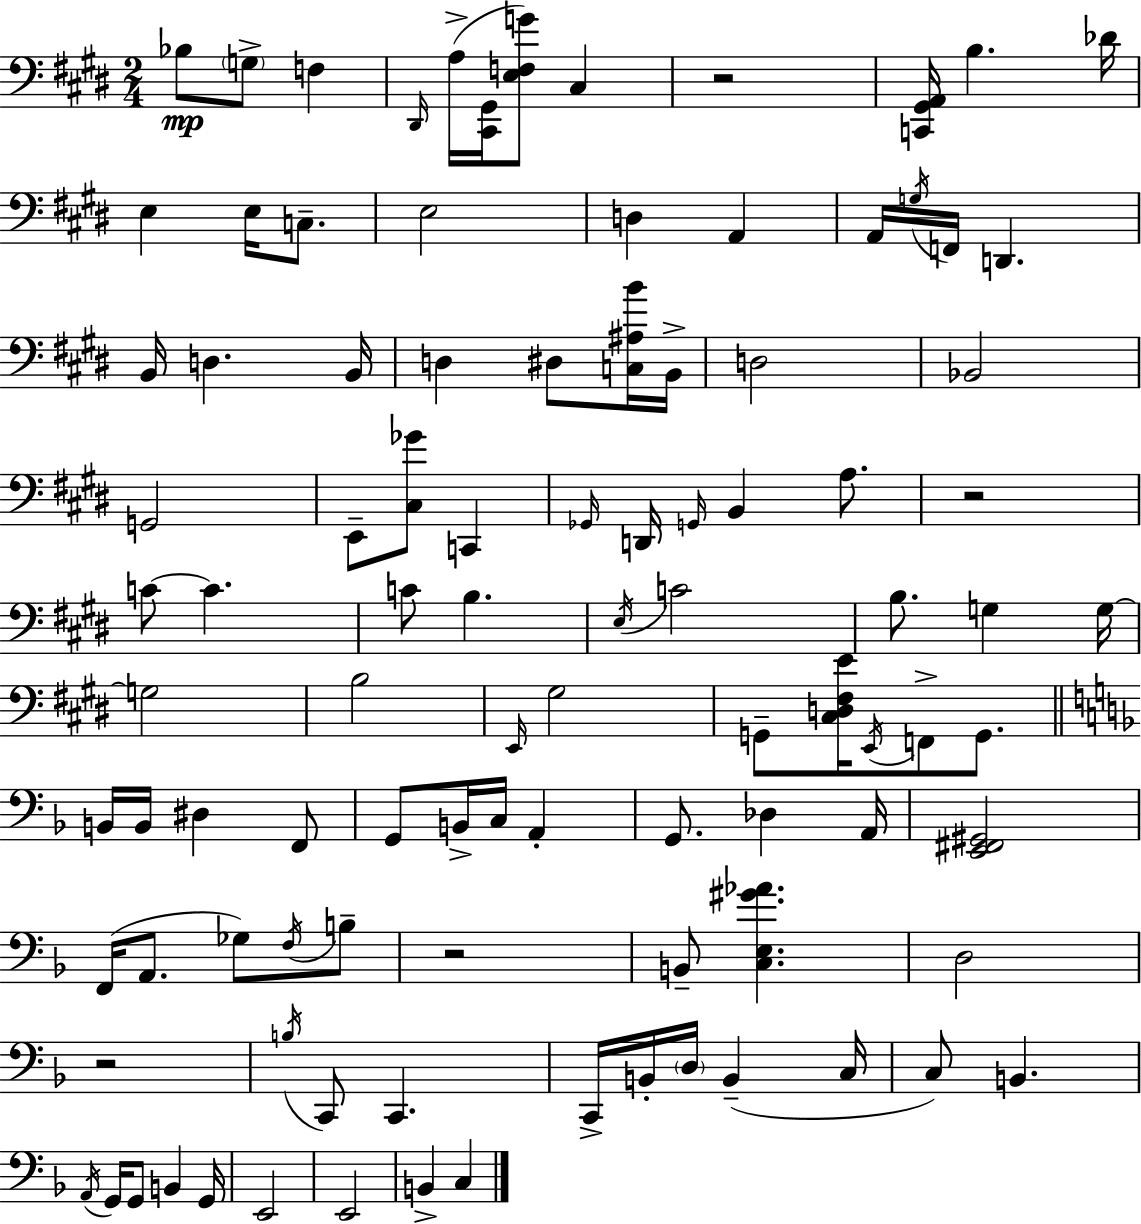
{
  \clef bass
  \numericTimeSignature
  \time 2/4
  \key e \major
  bes8\mp \parenthesize g8-> f4 | \grace { dis,16 }( a16-> <cis, gis,>16 <e f g'>8) cis4 | r2 | <c, gis, a,>16 b4. des'16 | \break e4 e16 c8.-- | e2 | d4 a,4 | a,16 \acciaccatura { g16 } f,16 d,4. | \break b,16 d4. b,16 | d4 dis8 <c ais b'>16 b,16-> | d2 | bes,2 | \break g,2 | e,8-- <cis ges'>8 c,4 | \grace { ges,16 } d,16 \grace { g,16 } b,4 a8. | r2 | \break c'8~ c'4. | c'8 b4. | \acciaccatura { e16 } c'2 | b8. g4 g16~ | \break g2 | b2 | \grace { e,16 } gis2 | g,8-- <cis d fis e'>16 \acciaccatura { e,16 } f,8-> g,8. | \break \bar "||" \break \key f \major b,16 b,16 dis4 f,8 | g,8 b,16-> c16 a,4-. | g,8. des4 a,16 | <e, fis, gis,>2 | \break f,16( a,8. ges8) \acciaccatura { f16 } b8-- | r2 | b,8-- <c e gis' aes'>4. | d2 | \break r2 | \acciaccatura { b16 } c,8 c,4. | c,16-> b,16-. \parenthesize d16 b,4--( c16 | c8) b,4. | \break \acciaccatura { a,16 } g,16 g,8 b,4 g,16 | e,2 | e,2 | b,4-> c4 | \break \bar "|."
}